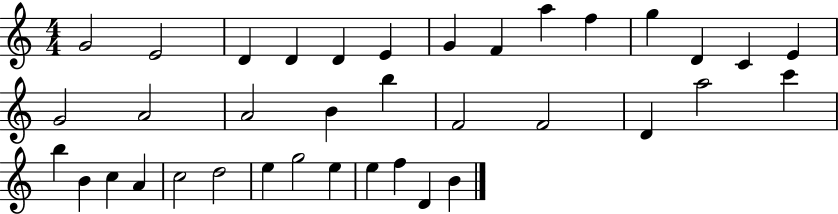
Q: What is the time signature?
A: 4/4